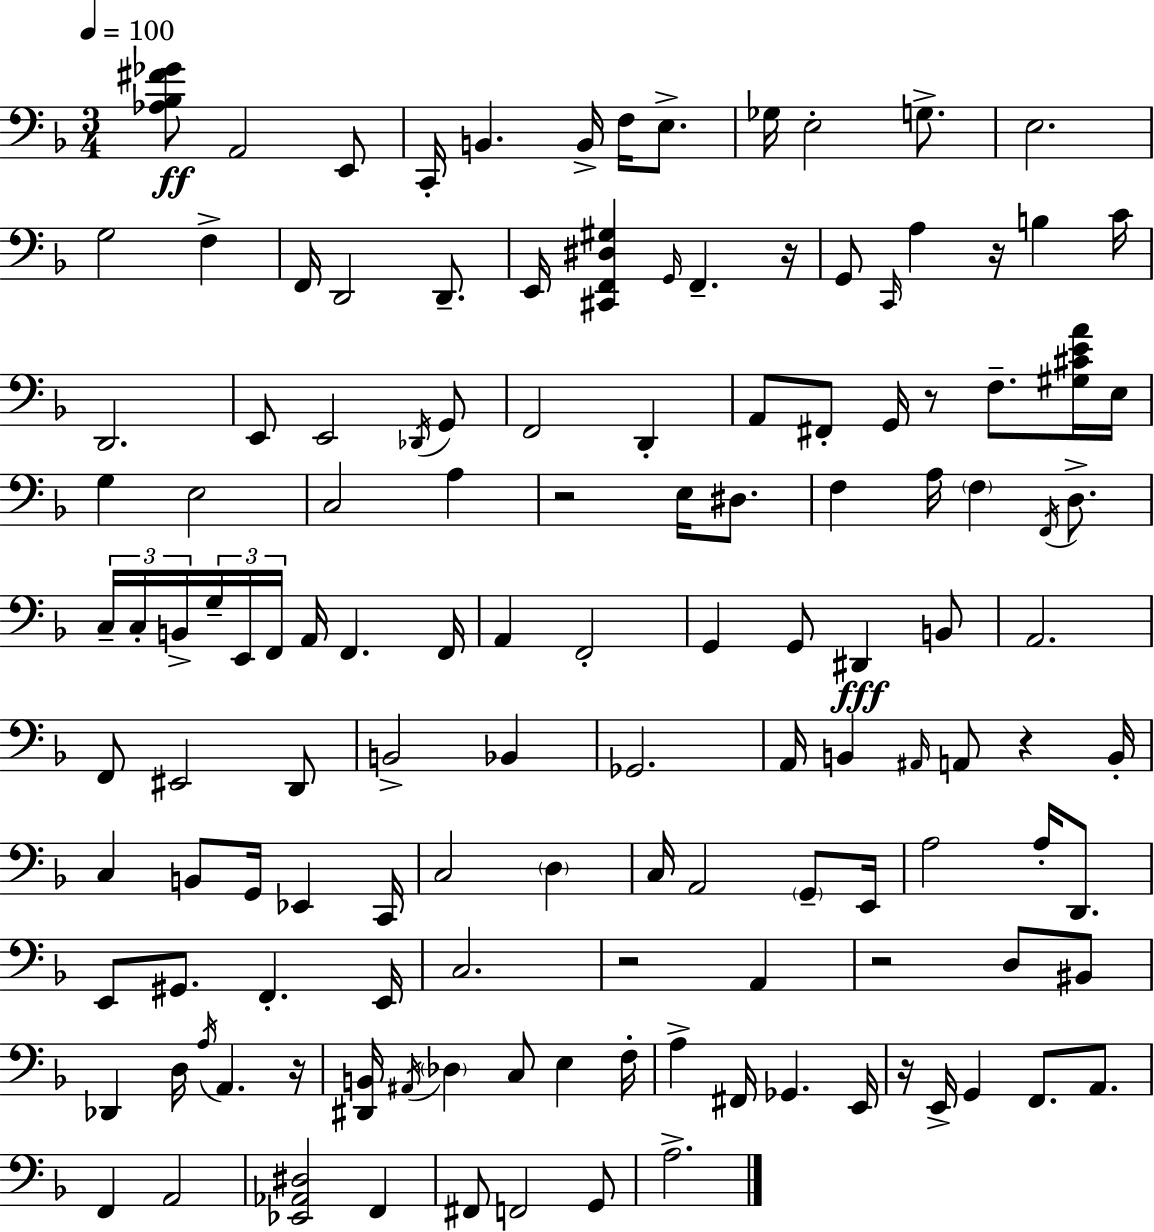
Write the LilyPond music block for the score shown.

{
  \clef bass
  \numericTimeSignature
  \time 3/4
  \key f \major
  \tempo 4 = 100
  <aes bes fis' ges'>8\ff a,2 e,8 | c,16-. b,4. b,16-> f16 e8.-> | ges16 e2-. g8.-> | e2. | \break g2 f4-> | f,16 d,2 d,8.-- | e,16 <cis, f, dis gis>4 \grace { g,16 } f,4.-- r16 | g,8 \grace { c,16 } a4 r16 b4 c'16 | \break d,2. | e,8 e,2 \acciaccatura { des,16 } g,8 | f,2 d,4-. | a,8 fis,8-. g,16 r8 f8.-- <gis cis' e' a'>16 e16 | \break g4 e2 | c2 a4 | r2 e16 dis8. | f4 a16 \parenthesize f4 \acciaccatura { f,16 } d8.-> | \break \tuplet 3/2 { c16-- c16-. b,16-> } \tuplet 3/2 { g16-- e,16 f,16 } a,16 f,4. f,16 | a,4 f,2-. | g,4 g,8 dis,4\fff b,8 | a,2. | \break f,8 eis,2 d,8 | b,2-> bes,4 | ges,2. | a,16 b,4 \grace { ais,16 } a,8 r4 b,16-. | \break c4 b,8 g,16 ees,4 c,16 | c2 \parenthesize d4 | c16 a,2 \parenthesize g,8-- e,16 | a2 a16-. d,8. | \break e,8 gis,8. f,4.-. e,16 | c2. | r2 a,4 | r2 d8 bis,8 | \break des,4 d16 \acciaccatura { a16 } a,4. r16 | <dis, b,>16 \acciaccatura { ais,16 } \parenthesize des4 c8 e4 f16-. | a4-> fis,16 ges,4. e,16 | r16 e,16-> g,4 f,8. a,8. | \break f,4 a,2 | <ees, aes, dis>2 f,4 | fis,8 f,2 g,8 | a2.-> | \break \bar "|."
}